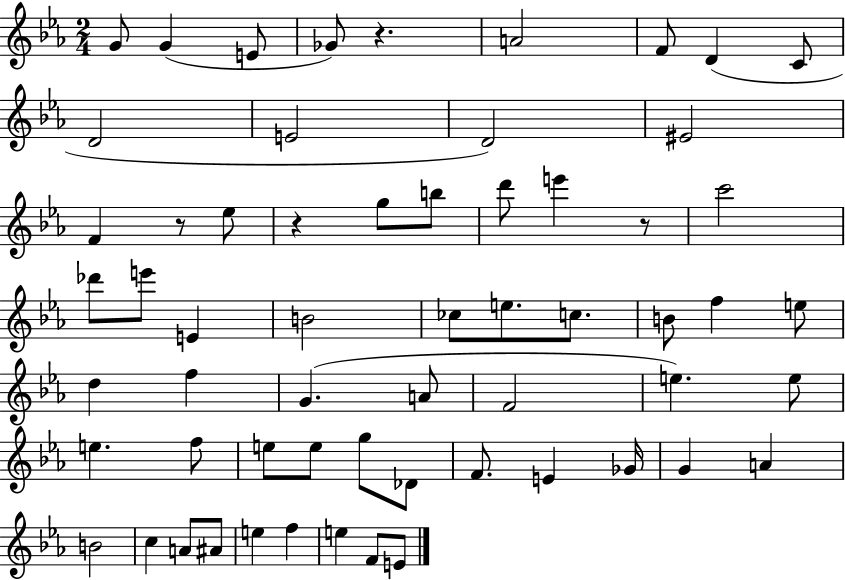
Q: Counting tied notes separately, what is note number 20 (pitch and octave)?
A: Db6